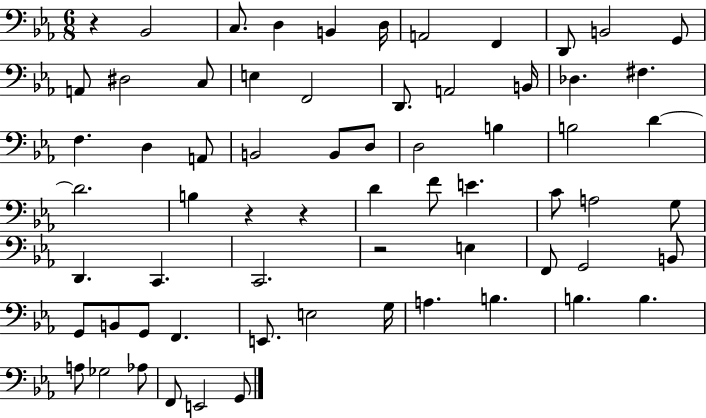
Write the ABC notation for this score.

X:1
T:
M:6/8
L:1/8
K:Eb clef=bass
z2 B,,4 | C,3/2 D,2 =B,,2 D,/2 | =A,,4 F,,2 | D,, =B,,4 G,, |
=A,, ^D,4 C, | =E,2 F,,4 | D,,3/2 =A,,4 =B,,/2 | _D,3 ^F,3 |
F,3 D,2 =A,, | =B,,4 =B,, D, | D,4 =B,2 | =B,4 D2- |
D6 | =B,2 z2 z2 | D2 F =E3 | C =A,4 G, |
D,,3 C,,3 | C,,6 | z4 =E,2 | F,, G,,4 =B,, |
G,, =B,, G,, F,,3 | =E,,3/2 =E,4 G,/2 | =A,3 =B,3 | =B,3 =B,3 |
=A, _G,4 _A, | F,, =E,,4 G,, |]